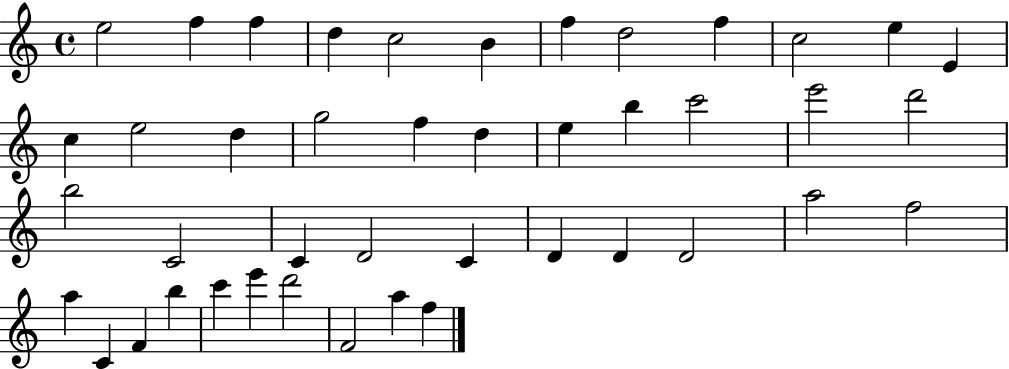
{
  \clef treble
  \time 4/4
  \defaultTimeSignature
  \key c \major
  e''2 f''4 f''4 | d''4 c''2 b'4 | f''4 d''2 f''4 | c''2 e''4 e'4 | \break c''4 e''2 d''4 | g''2 f''4 d''4 | e''4 b''4 c'''2 | e'''2 d'''2 | \break b''2 c'2 | c'4 d'2 c'4 | d'4 d'4 d'2 | a''2 f''2 | \break a''4 c'4 f'4 b''4 | c'''4 e'''4 d'''2 | f'2 a''4 f''4 | \bar "|."
}